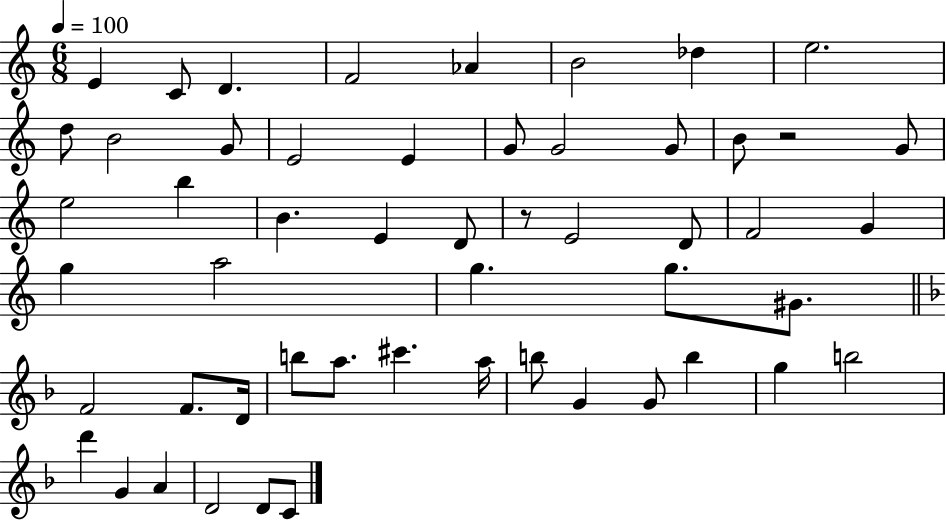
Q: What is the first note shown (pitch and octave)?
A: E4